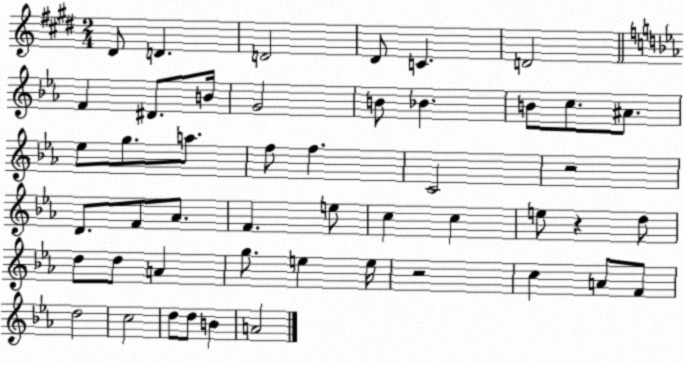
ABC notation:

X:1
T:
M:2/4
L:1/8
K:E
D =D3 | =D4 | D =C3 | =D4 ||
K:Eb
F2 ^D3/2 =B/2 | G4 | =B _B3 | =B c3/2 ^A3/2 |
e g3/2 =a3/2 | f f3 | C4 | z4 |
D3/2 F A3/2 | F3 =e | c2 c2 | =e z2 d |
d d =A2 | g3/2 =e2 =e/2 | z4 | c2 =A F |
d4 | c4 | d d =B2 | =A4 |]